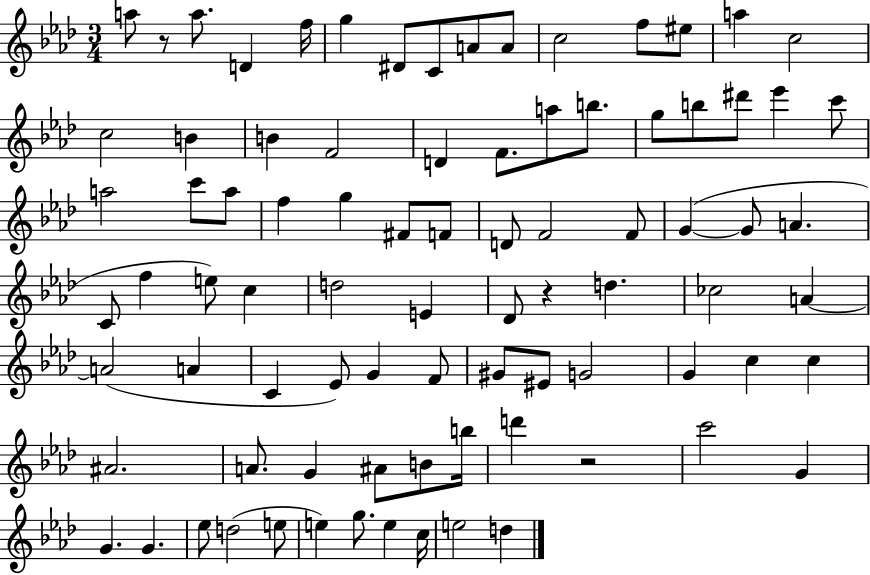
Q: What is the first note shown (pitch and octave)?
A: A5